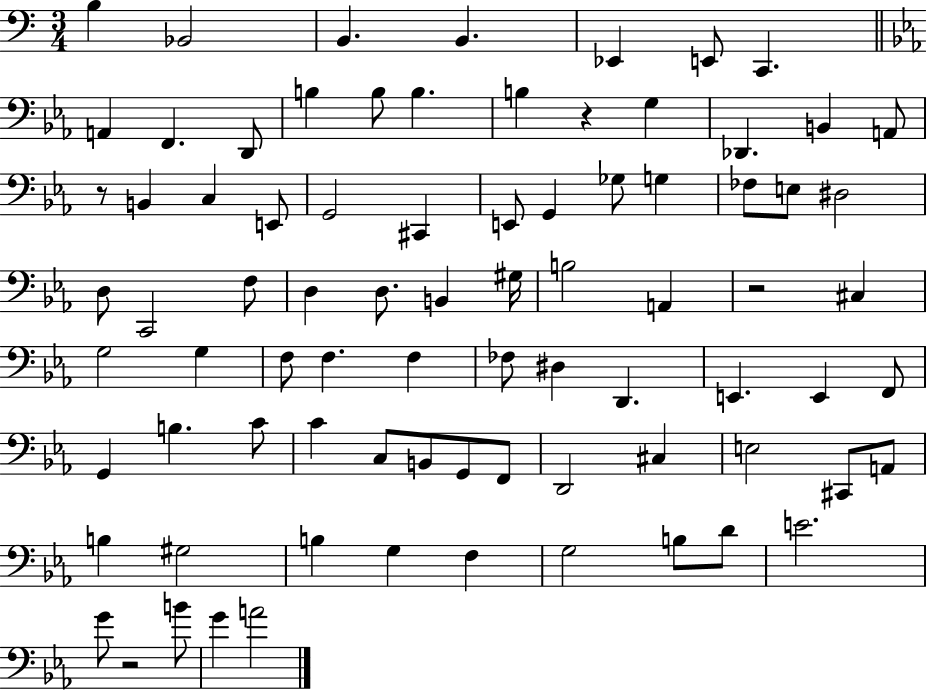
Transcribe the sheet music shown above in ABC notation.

X:1
T:
M:3/4
L:1/8
K:C clef=bass
B,2 _B,,4 | B,,3 B,,3 | _E,,2 =E,, C,,3 ||
K:Eb clef=bass
=A,,2 F,,3 D,, | =B,2 =B, =B,3 | =B,2 z2 G,2 | _D,,3 =B,,2 =A,, |
z =B,,2 C,2 =E,, | G,,4 ^C,,2 | =E,, G,,2 _G, =G,2 | _F, =E, ^D,4 |
D, C,,4 F, | D,2 D,3/2 =B,,2 ^G,/2 | =B,4 =A,,2 | z4 ^C,2 |
G,4 G,2 | F, F,3 F,2 | _F, ^D,2 =D,,3 | =E,,3 =E,,2 F,, |
G,,2 =B,3 C | C2 C, =B,, G,, F,, | D,,4 ^C,2 | =E,4 ^C,, =A,, |
=B,2 ^G,4 | =B,2 G,2 F,2 | G,4 =B, D | =E6 |
G z4 =B | G2 =A4 |]